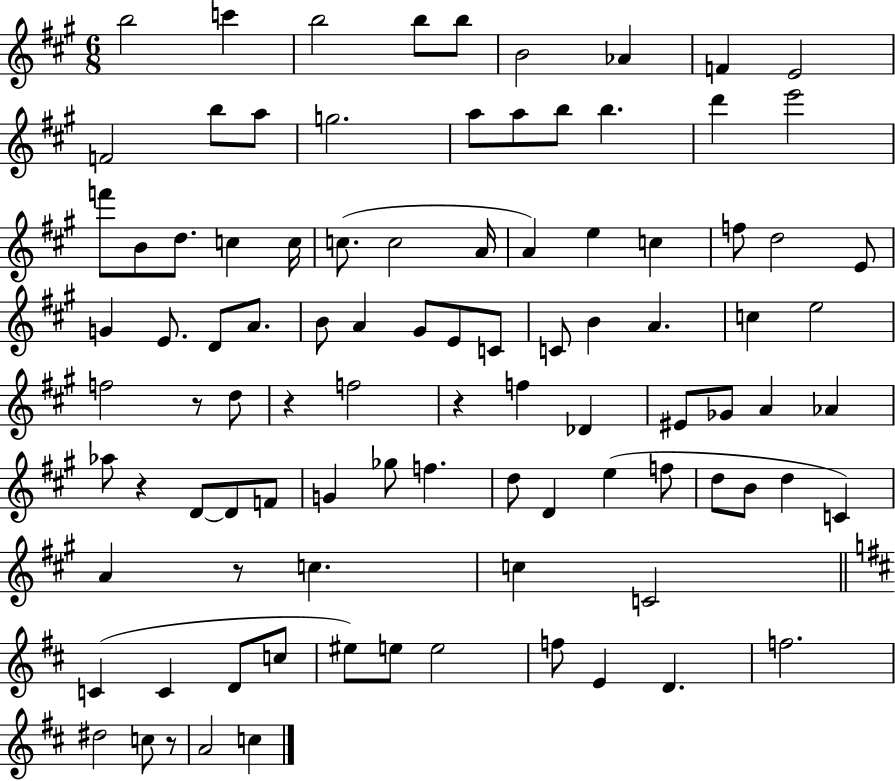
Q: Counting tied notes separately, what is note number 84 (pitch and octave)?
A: E4